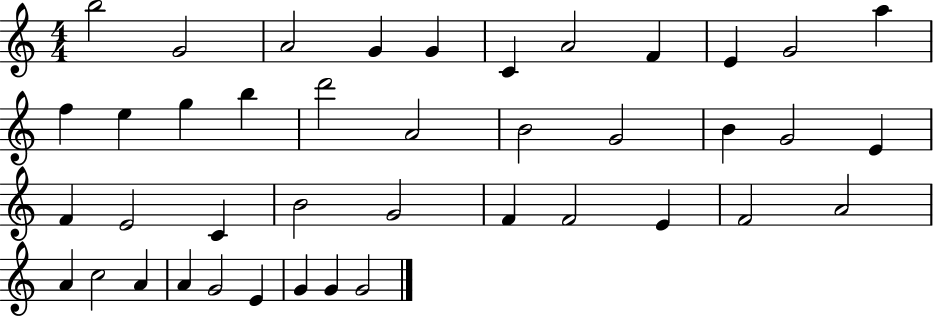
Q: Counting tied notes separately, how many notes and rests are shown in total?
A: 41